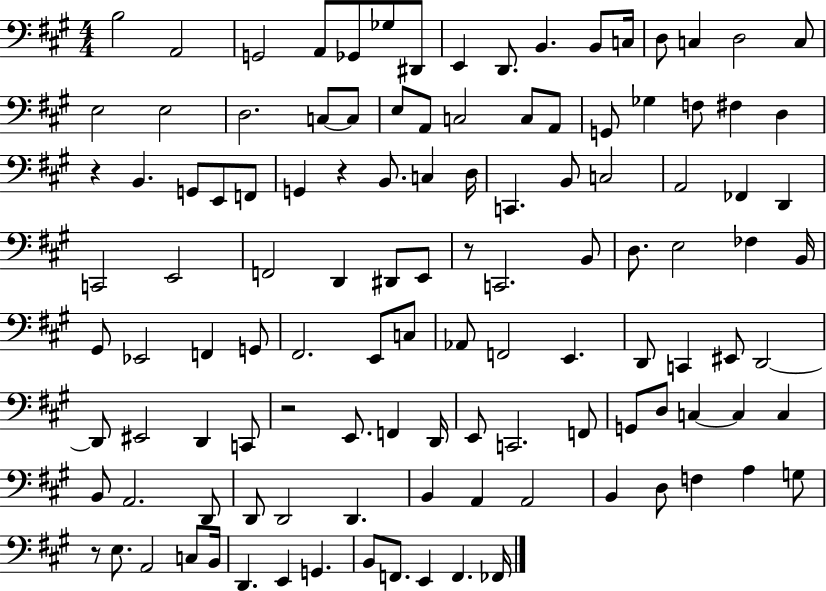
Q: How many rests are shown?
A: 5